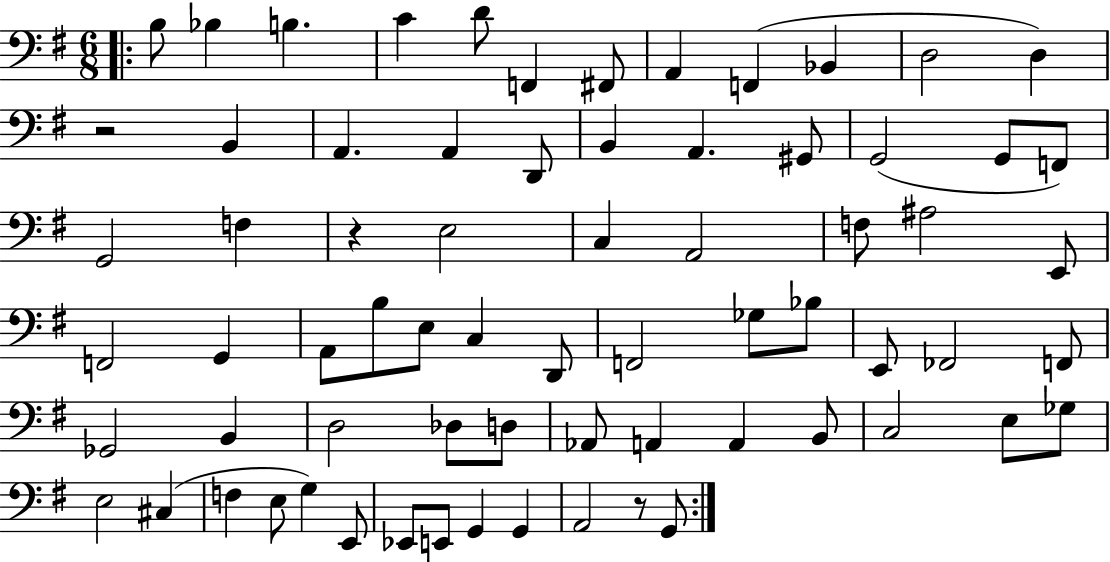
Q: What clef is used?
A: bass